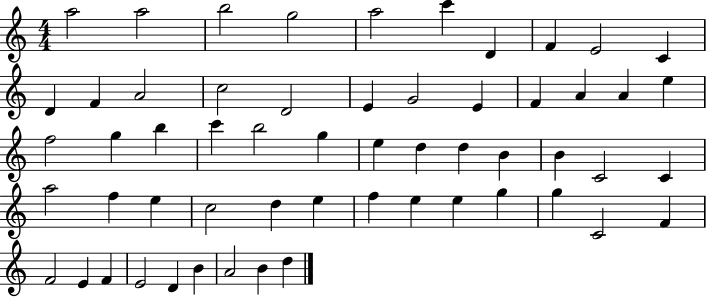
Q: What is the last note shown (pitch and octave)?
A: D5